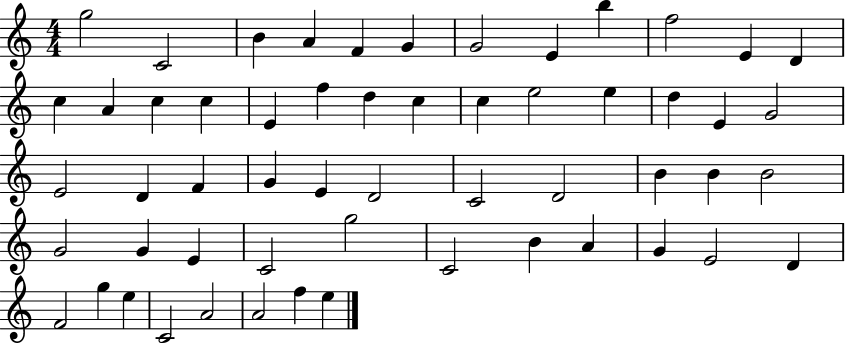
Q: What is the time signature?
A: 4/4